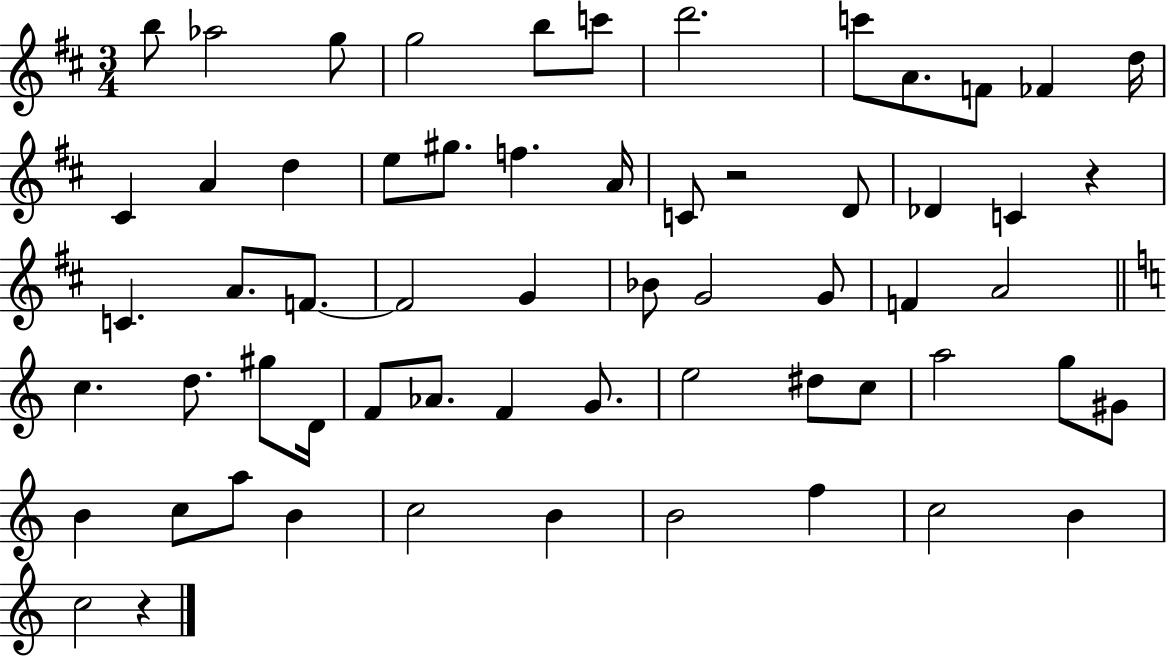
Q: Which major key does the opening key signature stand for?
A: D major